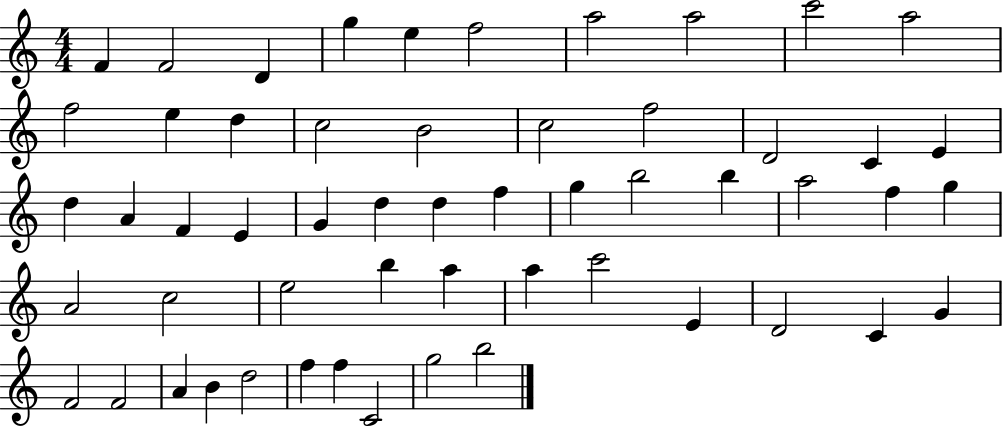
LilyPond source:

{
  \clef treble
  \numericTimeSignature
  \time 4/4
  \key c \major
  f'4 f'2 d'4 | g''4 e''4 f''2 | a''2 a''2 | c'''2 a''2 | \break f''2 e''4 d''4 | c''2 b'2 | c''2 f''2 | d'2 c'4 e'4 | \break d''4 a'4 f'4 e'4 | g'4 d''4 d''4 f''4 | g''4 b''2 b''4 | a''2 f''4 g''4 | \break a'2 c''2 | e''2 b''4 a''4 | a''4 c'''2 e'4 | d'2 c'4 g'4 | \break f'2 f'2 | a'4 b'4 d''2 | f''4 f''4 c'2 | g''2 b''2 | \break \bar "|."
}